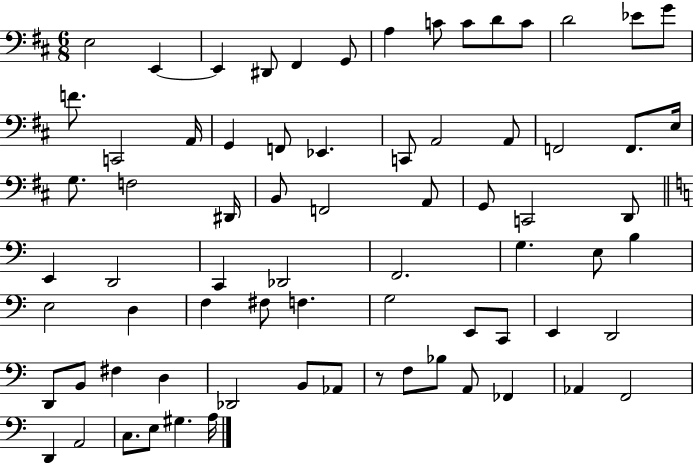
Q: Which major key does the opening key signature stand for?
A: D major